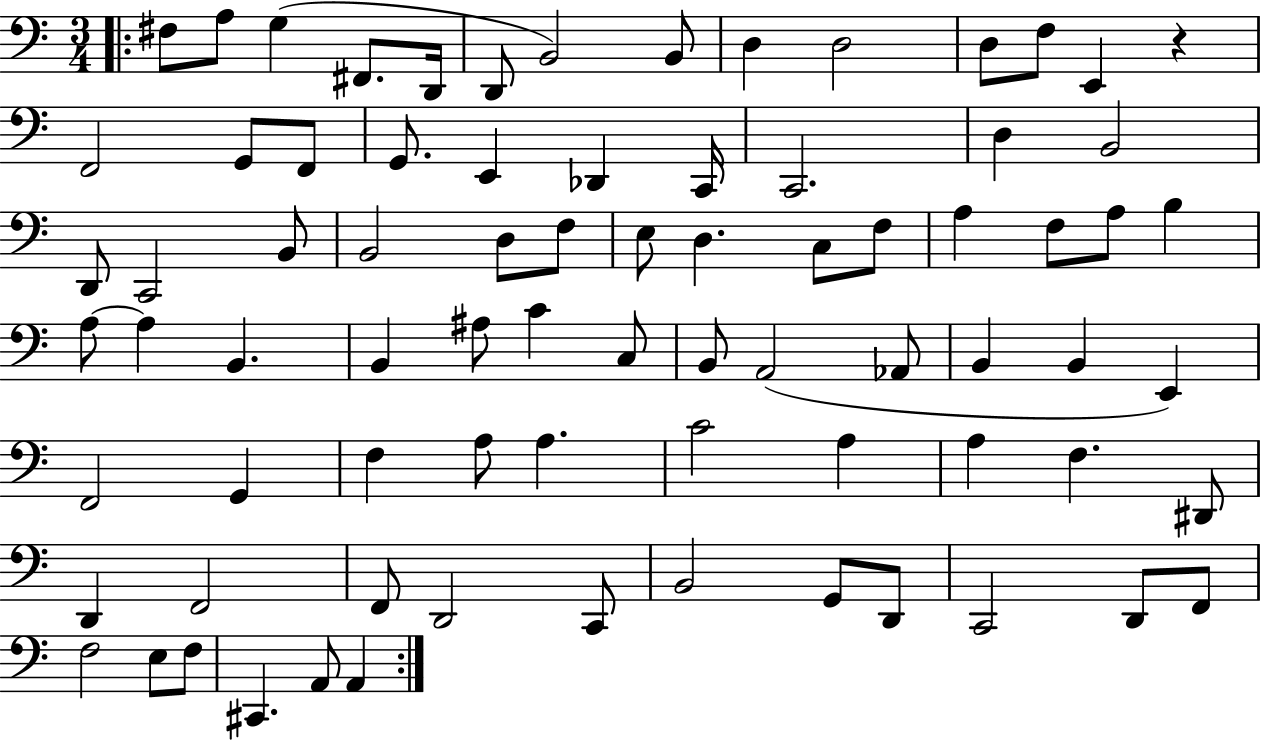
F#3/e A3/e G3/q F#2/e. D2/s D2/e B2/h B2/e D3/q D3/h D3/e F3/e E2/q R/q F2/h G2/e F2/e G2/e. E2/q Db2/q C2/s C2/h. D3/q B2/h D2/e C2/h B2/e B2/h D3/e F3/e E3/e D3/q. C3/e F3/e A3/q F3/e A3/e B3/q A3/e A3/q B2/q. B2/q A#3/e C4/q C3/e B2/e A2/h Ab2/e B2/q B2/q E2/q F2/h G2/q F3/q A3/e A3/q. C4/h A3/q A3/q F3/q. D#2/e D2/q F2/h F2/e D2/h C2/e B2/h G2/e D2/e C2/h D2/e F2/e F3/h E3/e F3/e C#2/q. A2/e A2/q